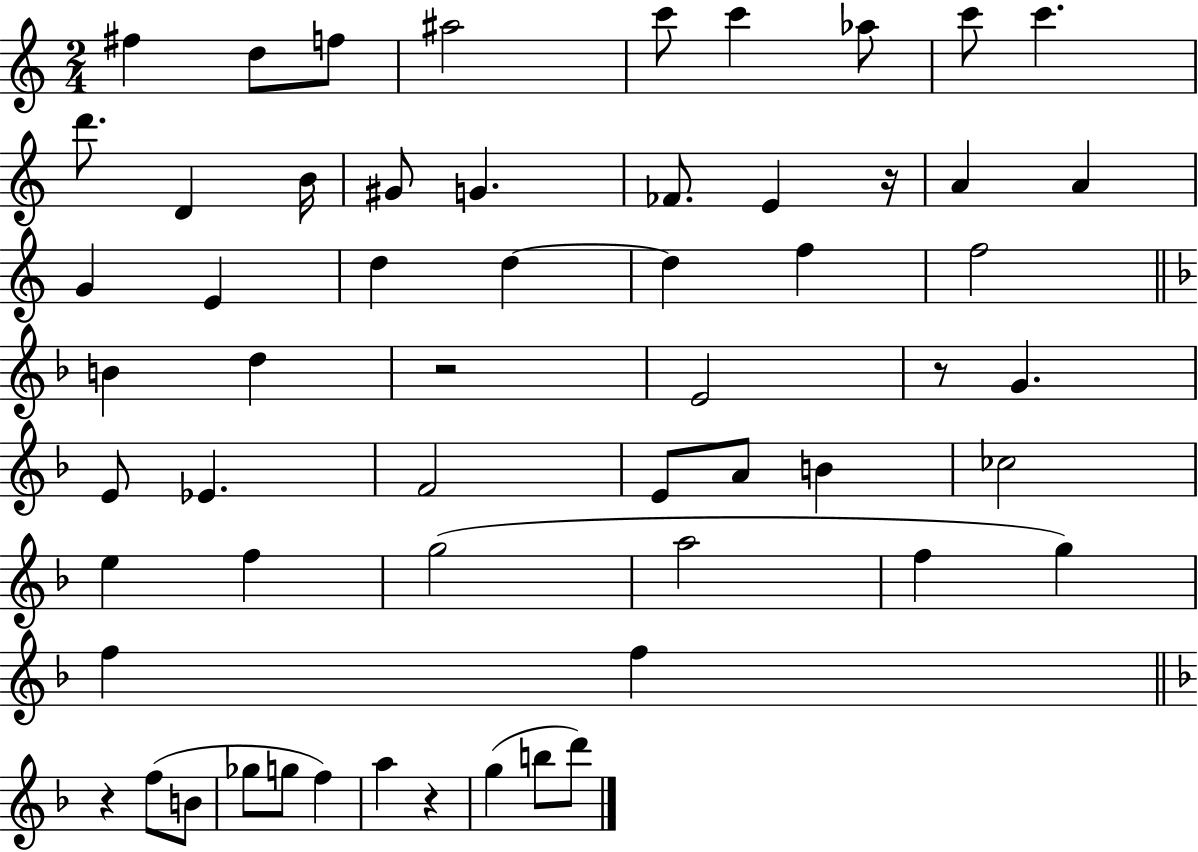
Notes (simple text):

F#5/q D5/e F5/e A#5/h C6/e C6/q Ab5/e C6/e C6/q. D6/e. D4/q B4/s G#4/e G4/q. Fb4/e. E4/q R/s A4/q A4/q G4/q E4/q D5/q D5/q D5/q F5/q F5/h B4/q D5/q R/h E4/h R/e G4/q. E4/e Eb4/q. F4/h E4/e A4/e B4/q Cb5/h E5/q F5/q G5/h A5/h F5/q G5/q F5/q F5/q R/q F5/e B4/e Gb5/e G5/e F5/q A5/q R/q G5/q B5/e D6/e